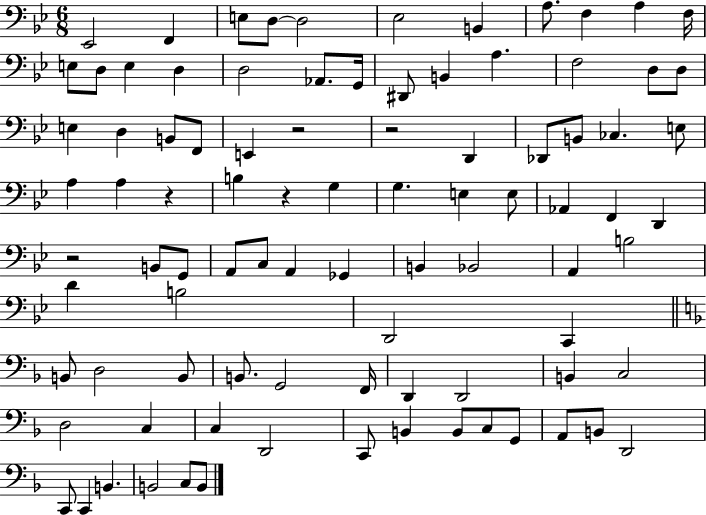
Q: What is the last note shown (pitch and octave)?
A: B2